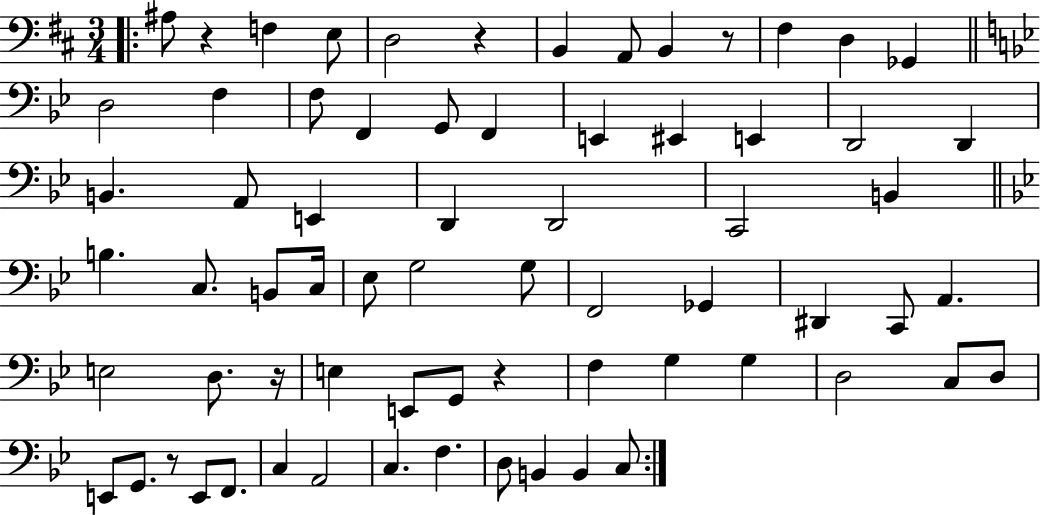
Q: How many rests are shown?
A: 6